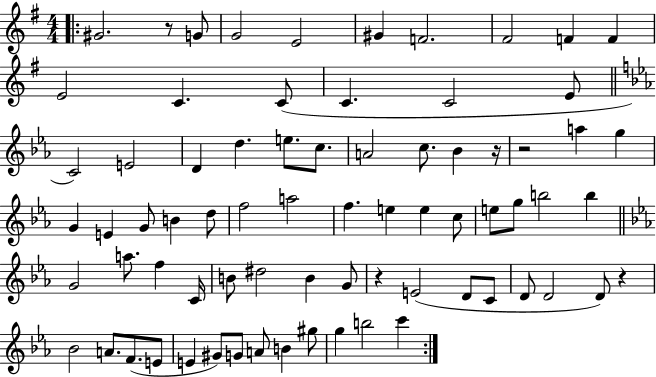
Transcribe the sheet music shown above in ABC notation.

X:1
T:
M:4/4
L:1/8
K:G
|: ^G6 z =G | G4 E4 | ^G2 =F6 | F4 =F2 =F2 |
E4 C3 (C | C3 C4 E ||
K:Cm
C4) =E4 | D2 d3 =e3/2 c3/2 | =A4 c3/2 B2 z/2 | z4 =a2 g2 |
G2 =E2 G =B2 d | f4 =a4 | f3 =e2 =e2 c | =e g =b4 =b2 ||
K:Eb
G4 =a3/2 f2 C/2 | =B ^d4 =B2 G | z2 (=E4 D C | D D4 D) z2 |
B4 =A3/2 (F3/2 =E | =E2 ^G) =G =A =B2 ^g | g2 =b4 c'2 :|